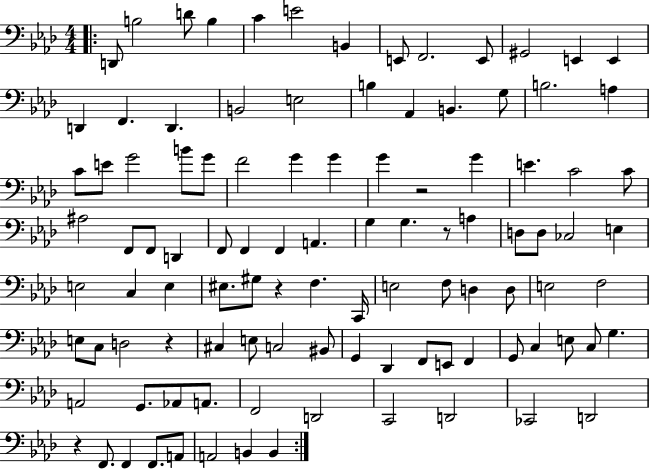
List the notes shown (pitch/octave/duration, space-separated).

D2/e B3/h D4/e B3/q C4/q E4/h B2/q E2/e F2/h. E2/e G#2/h E2/q E2/q D2/q F2/q. D2/q. B2/h E3/h B3/q Ab2/q B2/q. G3/e B3/h. A3/q C4/e E4/e G4/h B4/e G4/e F4/h G4/q G4/q G4/q R/h G4/q E4/q. C4/h C4/e A#3/h F2/e F2/e D2/q F2/e F2/q F2/q A2/q. G3/q G3/q. R/e A3/q D3/e D3/e Cb3/h E3/q E3/h C3/q E3/q E#3/e. G#3/e R/q F3/q. C2/s E3/h F3/e D3/q D3/e E3/h F3/h E3/e C3/e D3/h R/q C#3/q E3/e C3/h B#2/e G2/q Db2/q F2/e E2/e F2/q G2/e C3/q E3/e C3/e G3/q. A2/h G2/e. Ab2/e A2/e. F2/h D2/h C2/h D2/h Cb2/h D2/h R/q F2/e. F2/q F2/e. A2/e A2/h B2/q B2/q